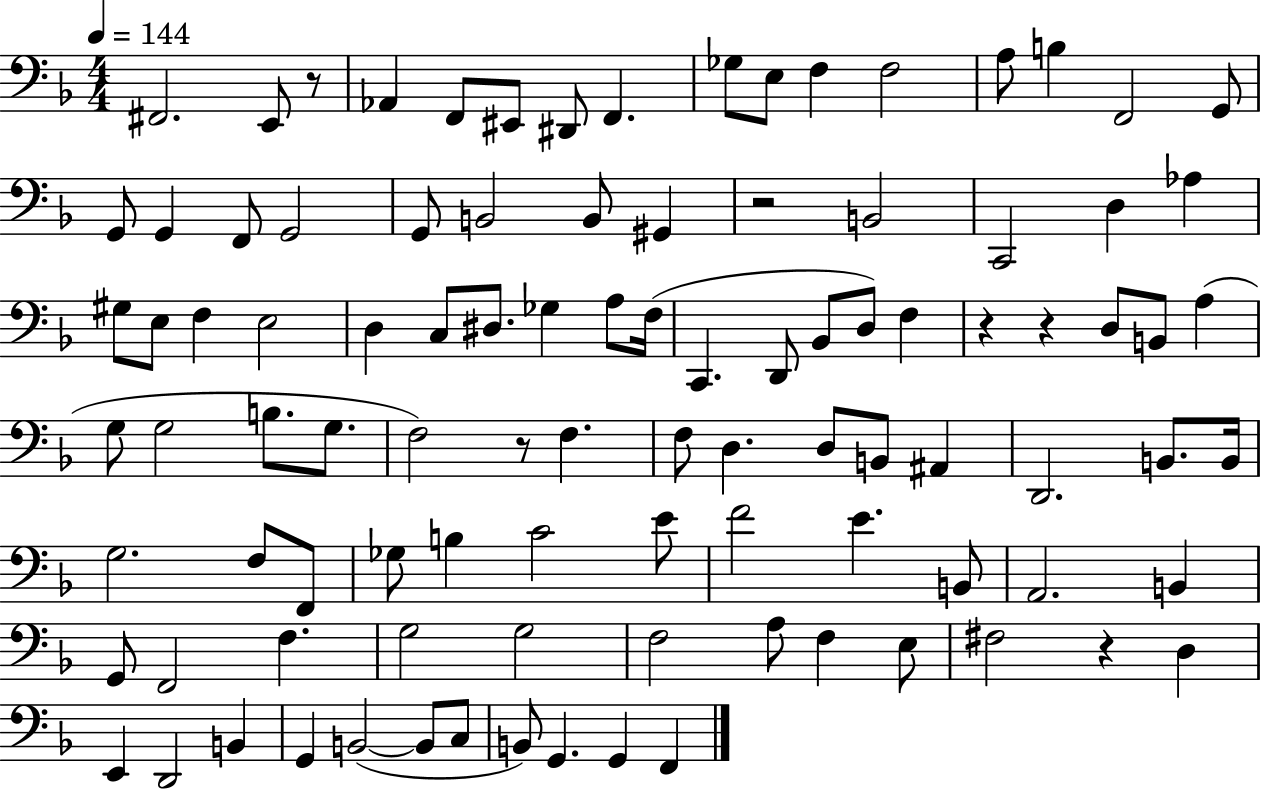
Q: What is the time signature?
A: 4/4